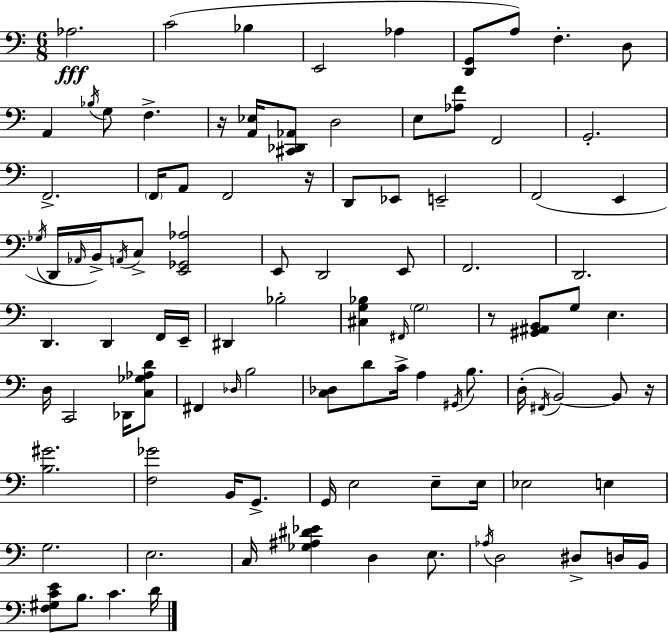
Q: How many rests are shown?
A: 4